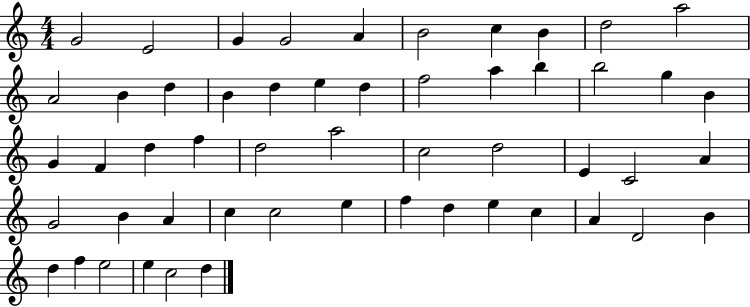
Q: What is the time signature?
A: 4/4